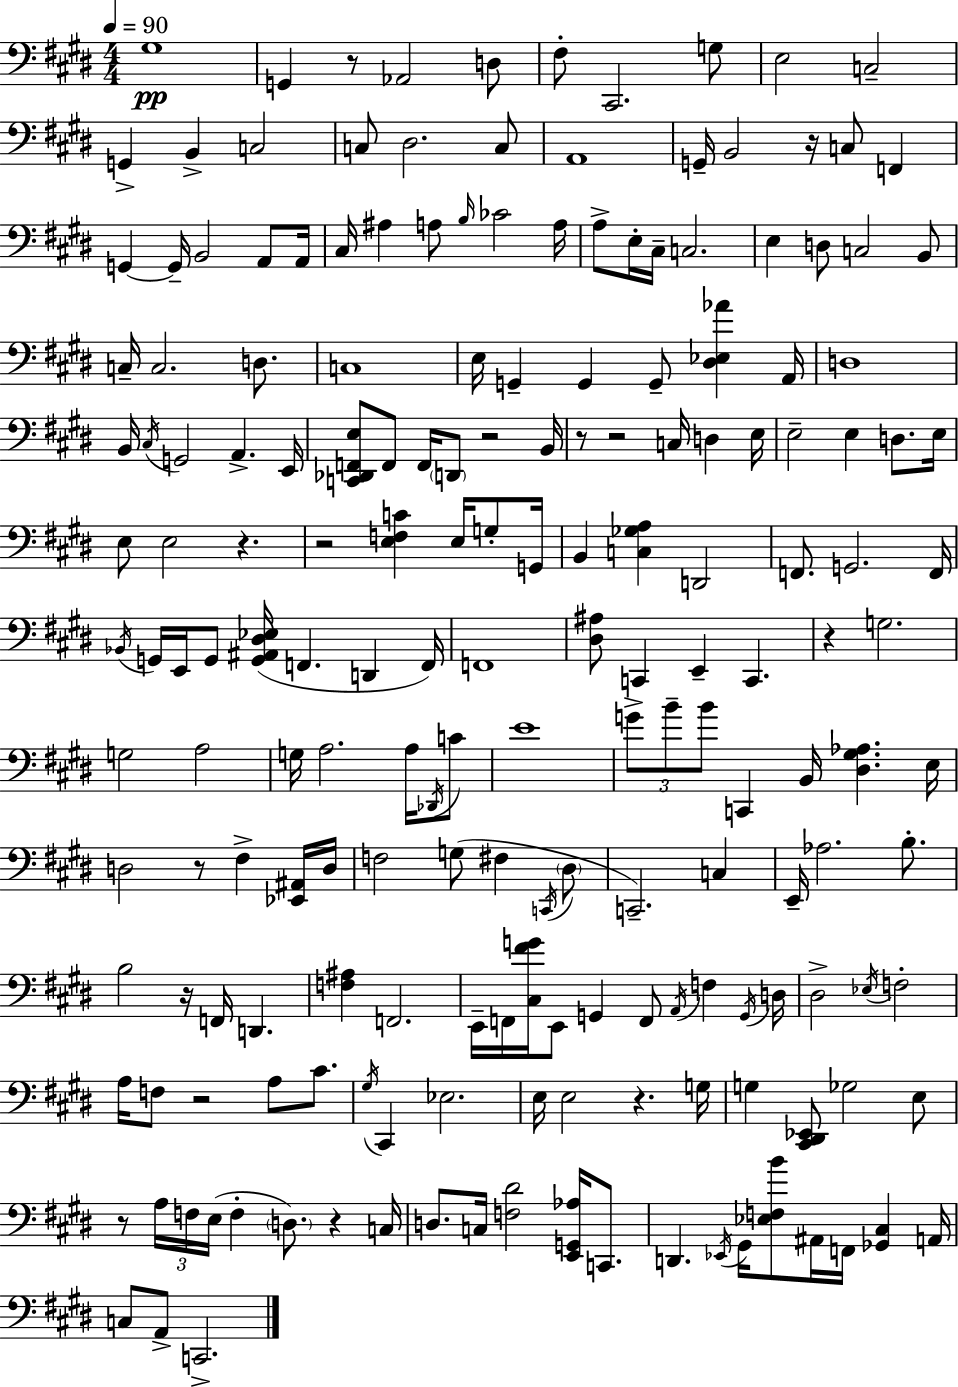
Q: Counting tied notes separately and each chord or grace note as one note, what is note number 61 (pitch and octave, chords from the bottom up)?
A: C3